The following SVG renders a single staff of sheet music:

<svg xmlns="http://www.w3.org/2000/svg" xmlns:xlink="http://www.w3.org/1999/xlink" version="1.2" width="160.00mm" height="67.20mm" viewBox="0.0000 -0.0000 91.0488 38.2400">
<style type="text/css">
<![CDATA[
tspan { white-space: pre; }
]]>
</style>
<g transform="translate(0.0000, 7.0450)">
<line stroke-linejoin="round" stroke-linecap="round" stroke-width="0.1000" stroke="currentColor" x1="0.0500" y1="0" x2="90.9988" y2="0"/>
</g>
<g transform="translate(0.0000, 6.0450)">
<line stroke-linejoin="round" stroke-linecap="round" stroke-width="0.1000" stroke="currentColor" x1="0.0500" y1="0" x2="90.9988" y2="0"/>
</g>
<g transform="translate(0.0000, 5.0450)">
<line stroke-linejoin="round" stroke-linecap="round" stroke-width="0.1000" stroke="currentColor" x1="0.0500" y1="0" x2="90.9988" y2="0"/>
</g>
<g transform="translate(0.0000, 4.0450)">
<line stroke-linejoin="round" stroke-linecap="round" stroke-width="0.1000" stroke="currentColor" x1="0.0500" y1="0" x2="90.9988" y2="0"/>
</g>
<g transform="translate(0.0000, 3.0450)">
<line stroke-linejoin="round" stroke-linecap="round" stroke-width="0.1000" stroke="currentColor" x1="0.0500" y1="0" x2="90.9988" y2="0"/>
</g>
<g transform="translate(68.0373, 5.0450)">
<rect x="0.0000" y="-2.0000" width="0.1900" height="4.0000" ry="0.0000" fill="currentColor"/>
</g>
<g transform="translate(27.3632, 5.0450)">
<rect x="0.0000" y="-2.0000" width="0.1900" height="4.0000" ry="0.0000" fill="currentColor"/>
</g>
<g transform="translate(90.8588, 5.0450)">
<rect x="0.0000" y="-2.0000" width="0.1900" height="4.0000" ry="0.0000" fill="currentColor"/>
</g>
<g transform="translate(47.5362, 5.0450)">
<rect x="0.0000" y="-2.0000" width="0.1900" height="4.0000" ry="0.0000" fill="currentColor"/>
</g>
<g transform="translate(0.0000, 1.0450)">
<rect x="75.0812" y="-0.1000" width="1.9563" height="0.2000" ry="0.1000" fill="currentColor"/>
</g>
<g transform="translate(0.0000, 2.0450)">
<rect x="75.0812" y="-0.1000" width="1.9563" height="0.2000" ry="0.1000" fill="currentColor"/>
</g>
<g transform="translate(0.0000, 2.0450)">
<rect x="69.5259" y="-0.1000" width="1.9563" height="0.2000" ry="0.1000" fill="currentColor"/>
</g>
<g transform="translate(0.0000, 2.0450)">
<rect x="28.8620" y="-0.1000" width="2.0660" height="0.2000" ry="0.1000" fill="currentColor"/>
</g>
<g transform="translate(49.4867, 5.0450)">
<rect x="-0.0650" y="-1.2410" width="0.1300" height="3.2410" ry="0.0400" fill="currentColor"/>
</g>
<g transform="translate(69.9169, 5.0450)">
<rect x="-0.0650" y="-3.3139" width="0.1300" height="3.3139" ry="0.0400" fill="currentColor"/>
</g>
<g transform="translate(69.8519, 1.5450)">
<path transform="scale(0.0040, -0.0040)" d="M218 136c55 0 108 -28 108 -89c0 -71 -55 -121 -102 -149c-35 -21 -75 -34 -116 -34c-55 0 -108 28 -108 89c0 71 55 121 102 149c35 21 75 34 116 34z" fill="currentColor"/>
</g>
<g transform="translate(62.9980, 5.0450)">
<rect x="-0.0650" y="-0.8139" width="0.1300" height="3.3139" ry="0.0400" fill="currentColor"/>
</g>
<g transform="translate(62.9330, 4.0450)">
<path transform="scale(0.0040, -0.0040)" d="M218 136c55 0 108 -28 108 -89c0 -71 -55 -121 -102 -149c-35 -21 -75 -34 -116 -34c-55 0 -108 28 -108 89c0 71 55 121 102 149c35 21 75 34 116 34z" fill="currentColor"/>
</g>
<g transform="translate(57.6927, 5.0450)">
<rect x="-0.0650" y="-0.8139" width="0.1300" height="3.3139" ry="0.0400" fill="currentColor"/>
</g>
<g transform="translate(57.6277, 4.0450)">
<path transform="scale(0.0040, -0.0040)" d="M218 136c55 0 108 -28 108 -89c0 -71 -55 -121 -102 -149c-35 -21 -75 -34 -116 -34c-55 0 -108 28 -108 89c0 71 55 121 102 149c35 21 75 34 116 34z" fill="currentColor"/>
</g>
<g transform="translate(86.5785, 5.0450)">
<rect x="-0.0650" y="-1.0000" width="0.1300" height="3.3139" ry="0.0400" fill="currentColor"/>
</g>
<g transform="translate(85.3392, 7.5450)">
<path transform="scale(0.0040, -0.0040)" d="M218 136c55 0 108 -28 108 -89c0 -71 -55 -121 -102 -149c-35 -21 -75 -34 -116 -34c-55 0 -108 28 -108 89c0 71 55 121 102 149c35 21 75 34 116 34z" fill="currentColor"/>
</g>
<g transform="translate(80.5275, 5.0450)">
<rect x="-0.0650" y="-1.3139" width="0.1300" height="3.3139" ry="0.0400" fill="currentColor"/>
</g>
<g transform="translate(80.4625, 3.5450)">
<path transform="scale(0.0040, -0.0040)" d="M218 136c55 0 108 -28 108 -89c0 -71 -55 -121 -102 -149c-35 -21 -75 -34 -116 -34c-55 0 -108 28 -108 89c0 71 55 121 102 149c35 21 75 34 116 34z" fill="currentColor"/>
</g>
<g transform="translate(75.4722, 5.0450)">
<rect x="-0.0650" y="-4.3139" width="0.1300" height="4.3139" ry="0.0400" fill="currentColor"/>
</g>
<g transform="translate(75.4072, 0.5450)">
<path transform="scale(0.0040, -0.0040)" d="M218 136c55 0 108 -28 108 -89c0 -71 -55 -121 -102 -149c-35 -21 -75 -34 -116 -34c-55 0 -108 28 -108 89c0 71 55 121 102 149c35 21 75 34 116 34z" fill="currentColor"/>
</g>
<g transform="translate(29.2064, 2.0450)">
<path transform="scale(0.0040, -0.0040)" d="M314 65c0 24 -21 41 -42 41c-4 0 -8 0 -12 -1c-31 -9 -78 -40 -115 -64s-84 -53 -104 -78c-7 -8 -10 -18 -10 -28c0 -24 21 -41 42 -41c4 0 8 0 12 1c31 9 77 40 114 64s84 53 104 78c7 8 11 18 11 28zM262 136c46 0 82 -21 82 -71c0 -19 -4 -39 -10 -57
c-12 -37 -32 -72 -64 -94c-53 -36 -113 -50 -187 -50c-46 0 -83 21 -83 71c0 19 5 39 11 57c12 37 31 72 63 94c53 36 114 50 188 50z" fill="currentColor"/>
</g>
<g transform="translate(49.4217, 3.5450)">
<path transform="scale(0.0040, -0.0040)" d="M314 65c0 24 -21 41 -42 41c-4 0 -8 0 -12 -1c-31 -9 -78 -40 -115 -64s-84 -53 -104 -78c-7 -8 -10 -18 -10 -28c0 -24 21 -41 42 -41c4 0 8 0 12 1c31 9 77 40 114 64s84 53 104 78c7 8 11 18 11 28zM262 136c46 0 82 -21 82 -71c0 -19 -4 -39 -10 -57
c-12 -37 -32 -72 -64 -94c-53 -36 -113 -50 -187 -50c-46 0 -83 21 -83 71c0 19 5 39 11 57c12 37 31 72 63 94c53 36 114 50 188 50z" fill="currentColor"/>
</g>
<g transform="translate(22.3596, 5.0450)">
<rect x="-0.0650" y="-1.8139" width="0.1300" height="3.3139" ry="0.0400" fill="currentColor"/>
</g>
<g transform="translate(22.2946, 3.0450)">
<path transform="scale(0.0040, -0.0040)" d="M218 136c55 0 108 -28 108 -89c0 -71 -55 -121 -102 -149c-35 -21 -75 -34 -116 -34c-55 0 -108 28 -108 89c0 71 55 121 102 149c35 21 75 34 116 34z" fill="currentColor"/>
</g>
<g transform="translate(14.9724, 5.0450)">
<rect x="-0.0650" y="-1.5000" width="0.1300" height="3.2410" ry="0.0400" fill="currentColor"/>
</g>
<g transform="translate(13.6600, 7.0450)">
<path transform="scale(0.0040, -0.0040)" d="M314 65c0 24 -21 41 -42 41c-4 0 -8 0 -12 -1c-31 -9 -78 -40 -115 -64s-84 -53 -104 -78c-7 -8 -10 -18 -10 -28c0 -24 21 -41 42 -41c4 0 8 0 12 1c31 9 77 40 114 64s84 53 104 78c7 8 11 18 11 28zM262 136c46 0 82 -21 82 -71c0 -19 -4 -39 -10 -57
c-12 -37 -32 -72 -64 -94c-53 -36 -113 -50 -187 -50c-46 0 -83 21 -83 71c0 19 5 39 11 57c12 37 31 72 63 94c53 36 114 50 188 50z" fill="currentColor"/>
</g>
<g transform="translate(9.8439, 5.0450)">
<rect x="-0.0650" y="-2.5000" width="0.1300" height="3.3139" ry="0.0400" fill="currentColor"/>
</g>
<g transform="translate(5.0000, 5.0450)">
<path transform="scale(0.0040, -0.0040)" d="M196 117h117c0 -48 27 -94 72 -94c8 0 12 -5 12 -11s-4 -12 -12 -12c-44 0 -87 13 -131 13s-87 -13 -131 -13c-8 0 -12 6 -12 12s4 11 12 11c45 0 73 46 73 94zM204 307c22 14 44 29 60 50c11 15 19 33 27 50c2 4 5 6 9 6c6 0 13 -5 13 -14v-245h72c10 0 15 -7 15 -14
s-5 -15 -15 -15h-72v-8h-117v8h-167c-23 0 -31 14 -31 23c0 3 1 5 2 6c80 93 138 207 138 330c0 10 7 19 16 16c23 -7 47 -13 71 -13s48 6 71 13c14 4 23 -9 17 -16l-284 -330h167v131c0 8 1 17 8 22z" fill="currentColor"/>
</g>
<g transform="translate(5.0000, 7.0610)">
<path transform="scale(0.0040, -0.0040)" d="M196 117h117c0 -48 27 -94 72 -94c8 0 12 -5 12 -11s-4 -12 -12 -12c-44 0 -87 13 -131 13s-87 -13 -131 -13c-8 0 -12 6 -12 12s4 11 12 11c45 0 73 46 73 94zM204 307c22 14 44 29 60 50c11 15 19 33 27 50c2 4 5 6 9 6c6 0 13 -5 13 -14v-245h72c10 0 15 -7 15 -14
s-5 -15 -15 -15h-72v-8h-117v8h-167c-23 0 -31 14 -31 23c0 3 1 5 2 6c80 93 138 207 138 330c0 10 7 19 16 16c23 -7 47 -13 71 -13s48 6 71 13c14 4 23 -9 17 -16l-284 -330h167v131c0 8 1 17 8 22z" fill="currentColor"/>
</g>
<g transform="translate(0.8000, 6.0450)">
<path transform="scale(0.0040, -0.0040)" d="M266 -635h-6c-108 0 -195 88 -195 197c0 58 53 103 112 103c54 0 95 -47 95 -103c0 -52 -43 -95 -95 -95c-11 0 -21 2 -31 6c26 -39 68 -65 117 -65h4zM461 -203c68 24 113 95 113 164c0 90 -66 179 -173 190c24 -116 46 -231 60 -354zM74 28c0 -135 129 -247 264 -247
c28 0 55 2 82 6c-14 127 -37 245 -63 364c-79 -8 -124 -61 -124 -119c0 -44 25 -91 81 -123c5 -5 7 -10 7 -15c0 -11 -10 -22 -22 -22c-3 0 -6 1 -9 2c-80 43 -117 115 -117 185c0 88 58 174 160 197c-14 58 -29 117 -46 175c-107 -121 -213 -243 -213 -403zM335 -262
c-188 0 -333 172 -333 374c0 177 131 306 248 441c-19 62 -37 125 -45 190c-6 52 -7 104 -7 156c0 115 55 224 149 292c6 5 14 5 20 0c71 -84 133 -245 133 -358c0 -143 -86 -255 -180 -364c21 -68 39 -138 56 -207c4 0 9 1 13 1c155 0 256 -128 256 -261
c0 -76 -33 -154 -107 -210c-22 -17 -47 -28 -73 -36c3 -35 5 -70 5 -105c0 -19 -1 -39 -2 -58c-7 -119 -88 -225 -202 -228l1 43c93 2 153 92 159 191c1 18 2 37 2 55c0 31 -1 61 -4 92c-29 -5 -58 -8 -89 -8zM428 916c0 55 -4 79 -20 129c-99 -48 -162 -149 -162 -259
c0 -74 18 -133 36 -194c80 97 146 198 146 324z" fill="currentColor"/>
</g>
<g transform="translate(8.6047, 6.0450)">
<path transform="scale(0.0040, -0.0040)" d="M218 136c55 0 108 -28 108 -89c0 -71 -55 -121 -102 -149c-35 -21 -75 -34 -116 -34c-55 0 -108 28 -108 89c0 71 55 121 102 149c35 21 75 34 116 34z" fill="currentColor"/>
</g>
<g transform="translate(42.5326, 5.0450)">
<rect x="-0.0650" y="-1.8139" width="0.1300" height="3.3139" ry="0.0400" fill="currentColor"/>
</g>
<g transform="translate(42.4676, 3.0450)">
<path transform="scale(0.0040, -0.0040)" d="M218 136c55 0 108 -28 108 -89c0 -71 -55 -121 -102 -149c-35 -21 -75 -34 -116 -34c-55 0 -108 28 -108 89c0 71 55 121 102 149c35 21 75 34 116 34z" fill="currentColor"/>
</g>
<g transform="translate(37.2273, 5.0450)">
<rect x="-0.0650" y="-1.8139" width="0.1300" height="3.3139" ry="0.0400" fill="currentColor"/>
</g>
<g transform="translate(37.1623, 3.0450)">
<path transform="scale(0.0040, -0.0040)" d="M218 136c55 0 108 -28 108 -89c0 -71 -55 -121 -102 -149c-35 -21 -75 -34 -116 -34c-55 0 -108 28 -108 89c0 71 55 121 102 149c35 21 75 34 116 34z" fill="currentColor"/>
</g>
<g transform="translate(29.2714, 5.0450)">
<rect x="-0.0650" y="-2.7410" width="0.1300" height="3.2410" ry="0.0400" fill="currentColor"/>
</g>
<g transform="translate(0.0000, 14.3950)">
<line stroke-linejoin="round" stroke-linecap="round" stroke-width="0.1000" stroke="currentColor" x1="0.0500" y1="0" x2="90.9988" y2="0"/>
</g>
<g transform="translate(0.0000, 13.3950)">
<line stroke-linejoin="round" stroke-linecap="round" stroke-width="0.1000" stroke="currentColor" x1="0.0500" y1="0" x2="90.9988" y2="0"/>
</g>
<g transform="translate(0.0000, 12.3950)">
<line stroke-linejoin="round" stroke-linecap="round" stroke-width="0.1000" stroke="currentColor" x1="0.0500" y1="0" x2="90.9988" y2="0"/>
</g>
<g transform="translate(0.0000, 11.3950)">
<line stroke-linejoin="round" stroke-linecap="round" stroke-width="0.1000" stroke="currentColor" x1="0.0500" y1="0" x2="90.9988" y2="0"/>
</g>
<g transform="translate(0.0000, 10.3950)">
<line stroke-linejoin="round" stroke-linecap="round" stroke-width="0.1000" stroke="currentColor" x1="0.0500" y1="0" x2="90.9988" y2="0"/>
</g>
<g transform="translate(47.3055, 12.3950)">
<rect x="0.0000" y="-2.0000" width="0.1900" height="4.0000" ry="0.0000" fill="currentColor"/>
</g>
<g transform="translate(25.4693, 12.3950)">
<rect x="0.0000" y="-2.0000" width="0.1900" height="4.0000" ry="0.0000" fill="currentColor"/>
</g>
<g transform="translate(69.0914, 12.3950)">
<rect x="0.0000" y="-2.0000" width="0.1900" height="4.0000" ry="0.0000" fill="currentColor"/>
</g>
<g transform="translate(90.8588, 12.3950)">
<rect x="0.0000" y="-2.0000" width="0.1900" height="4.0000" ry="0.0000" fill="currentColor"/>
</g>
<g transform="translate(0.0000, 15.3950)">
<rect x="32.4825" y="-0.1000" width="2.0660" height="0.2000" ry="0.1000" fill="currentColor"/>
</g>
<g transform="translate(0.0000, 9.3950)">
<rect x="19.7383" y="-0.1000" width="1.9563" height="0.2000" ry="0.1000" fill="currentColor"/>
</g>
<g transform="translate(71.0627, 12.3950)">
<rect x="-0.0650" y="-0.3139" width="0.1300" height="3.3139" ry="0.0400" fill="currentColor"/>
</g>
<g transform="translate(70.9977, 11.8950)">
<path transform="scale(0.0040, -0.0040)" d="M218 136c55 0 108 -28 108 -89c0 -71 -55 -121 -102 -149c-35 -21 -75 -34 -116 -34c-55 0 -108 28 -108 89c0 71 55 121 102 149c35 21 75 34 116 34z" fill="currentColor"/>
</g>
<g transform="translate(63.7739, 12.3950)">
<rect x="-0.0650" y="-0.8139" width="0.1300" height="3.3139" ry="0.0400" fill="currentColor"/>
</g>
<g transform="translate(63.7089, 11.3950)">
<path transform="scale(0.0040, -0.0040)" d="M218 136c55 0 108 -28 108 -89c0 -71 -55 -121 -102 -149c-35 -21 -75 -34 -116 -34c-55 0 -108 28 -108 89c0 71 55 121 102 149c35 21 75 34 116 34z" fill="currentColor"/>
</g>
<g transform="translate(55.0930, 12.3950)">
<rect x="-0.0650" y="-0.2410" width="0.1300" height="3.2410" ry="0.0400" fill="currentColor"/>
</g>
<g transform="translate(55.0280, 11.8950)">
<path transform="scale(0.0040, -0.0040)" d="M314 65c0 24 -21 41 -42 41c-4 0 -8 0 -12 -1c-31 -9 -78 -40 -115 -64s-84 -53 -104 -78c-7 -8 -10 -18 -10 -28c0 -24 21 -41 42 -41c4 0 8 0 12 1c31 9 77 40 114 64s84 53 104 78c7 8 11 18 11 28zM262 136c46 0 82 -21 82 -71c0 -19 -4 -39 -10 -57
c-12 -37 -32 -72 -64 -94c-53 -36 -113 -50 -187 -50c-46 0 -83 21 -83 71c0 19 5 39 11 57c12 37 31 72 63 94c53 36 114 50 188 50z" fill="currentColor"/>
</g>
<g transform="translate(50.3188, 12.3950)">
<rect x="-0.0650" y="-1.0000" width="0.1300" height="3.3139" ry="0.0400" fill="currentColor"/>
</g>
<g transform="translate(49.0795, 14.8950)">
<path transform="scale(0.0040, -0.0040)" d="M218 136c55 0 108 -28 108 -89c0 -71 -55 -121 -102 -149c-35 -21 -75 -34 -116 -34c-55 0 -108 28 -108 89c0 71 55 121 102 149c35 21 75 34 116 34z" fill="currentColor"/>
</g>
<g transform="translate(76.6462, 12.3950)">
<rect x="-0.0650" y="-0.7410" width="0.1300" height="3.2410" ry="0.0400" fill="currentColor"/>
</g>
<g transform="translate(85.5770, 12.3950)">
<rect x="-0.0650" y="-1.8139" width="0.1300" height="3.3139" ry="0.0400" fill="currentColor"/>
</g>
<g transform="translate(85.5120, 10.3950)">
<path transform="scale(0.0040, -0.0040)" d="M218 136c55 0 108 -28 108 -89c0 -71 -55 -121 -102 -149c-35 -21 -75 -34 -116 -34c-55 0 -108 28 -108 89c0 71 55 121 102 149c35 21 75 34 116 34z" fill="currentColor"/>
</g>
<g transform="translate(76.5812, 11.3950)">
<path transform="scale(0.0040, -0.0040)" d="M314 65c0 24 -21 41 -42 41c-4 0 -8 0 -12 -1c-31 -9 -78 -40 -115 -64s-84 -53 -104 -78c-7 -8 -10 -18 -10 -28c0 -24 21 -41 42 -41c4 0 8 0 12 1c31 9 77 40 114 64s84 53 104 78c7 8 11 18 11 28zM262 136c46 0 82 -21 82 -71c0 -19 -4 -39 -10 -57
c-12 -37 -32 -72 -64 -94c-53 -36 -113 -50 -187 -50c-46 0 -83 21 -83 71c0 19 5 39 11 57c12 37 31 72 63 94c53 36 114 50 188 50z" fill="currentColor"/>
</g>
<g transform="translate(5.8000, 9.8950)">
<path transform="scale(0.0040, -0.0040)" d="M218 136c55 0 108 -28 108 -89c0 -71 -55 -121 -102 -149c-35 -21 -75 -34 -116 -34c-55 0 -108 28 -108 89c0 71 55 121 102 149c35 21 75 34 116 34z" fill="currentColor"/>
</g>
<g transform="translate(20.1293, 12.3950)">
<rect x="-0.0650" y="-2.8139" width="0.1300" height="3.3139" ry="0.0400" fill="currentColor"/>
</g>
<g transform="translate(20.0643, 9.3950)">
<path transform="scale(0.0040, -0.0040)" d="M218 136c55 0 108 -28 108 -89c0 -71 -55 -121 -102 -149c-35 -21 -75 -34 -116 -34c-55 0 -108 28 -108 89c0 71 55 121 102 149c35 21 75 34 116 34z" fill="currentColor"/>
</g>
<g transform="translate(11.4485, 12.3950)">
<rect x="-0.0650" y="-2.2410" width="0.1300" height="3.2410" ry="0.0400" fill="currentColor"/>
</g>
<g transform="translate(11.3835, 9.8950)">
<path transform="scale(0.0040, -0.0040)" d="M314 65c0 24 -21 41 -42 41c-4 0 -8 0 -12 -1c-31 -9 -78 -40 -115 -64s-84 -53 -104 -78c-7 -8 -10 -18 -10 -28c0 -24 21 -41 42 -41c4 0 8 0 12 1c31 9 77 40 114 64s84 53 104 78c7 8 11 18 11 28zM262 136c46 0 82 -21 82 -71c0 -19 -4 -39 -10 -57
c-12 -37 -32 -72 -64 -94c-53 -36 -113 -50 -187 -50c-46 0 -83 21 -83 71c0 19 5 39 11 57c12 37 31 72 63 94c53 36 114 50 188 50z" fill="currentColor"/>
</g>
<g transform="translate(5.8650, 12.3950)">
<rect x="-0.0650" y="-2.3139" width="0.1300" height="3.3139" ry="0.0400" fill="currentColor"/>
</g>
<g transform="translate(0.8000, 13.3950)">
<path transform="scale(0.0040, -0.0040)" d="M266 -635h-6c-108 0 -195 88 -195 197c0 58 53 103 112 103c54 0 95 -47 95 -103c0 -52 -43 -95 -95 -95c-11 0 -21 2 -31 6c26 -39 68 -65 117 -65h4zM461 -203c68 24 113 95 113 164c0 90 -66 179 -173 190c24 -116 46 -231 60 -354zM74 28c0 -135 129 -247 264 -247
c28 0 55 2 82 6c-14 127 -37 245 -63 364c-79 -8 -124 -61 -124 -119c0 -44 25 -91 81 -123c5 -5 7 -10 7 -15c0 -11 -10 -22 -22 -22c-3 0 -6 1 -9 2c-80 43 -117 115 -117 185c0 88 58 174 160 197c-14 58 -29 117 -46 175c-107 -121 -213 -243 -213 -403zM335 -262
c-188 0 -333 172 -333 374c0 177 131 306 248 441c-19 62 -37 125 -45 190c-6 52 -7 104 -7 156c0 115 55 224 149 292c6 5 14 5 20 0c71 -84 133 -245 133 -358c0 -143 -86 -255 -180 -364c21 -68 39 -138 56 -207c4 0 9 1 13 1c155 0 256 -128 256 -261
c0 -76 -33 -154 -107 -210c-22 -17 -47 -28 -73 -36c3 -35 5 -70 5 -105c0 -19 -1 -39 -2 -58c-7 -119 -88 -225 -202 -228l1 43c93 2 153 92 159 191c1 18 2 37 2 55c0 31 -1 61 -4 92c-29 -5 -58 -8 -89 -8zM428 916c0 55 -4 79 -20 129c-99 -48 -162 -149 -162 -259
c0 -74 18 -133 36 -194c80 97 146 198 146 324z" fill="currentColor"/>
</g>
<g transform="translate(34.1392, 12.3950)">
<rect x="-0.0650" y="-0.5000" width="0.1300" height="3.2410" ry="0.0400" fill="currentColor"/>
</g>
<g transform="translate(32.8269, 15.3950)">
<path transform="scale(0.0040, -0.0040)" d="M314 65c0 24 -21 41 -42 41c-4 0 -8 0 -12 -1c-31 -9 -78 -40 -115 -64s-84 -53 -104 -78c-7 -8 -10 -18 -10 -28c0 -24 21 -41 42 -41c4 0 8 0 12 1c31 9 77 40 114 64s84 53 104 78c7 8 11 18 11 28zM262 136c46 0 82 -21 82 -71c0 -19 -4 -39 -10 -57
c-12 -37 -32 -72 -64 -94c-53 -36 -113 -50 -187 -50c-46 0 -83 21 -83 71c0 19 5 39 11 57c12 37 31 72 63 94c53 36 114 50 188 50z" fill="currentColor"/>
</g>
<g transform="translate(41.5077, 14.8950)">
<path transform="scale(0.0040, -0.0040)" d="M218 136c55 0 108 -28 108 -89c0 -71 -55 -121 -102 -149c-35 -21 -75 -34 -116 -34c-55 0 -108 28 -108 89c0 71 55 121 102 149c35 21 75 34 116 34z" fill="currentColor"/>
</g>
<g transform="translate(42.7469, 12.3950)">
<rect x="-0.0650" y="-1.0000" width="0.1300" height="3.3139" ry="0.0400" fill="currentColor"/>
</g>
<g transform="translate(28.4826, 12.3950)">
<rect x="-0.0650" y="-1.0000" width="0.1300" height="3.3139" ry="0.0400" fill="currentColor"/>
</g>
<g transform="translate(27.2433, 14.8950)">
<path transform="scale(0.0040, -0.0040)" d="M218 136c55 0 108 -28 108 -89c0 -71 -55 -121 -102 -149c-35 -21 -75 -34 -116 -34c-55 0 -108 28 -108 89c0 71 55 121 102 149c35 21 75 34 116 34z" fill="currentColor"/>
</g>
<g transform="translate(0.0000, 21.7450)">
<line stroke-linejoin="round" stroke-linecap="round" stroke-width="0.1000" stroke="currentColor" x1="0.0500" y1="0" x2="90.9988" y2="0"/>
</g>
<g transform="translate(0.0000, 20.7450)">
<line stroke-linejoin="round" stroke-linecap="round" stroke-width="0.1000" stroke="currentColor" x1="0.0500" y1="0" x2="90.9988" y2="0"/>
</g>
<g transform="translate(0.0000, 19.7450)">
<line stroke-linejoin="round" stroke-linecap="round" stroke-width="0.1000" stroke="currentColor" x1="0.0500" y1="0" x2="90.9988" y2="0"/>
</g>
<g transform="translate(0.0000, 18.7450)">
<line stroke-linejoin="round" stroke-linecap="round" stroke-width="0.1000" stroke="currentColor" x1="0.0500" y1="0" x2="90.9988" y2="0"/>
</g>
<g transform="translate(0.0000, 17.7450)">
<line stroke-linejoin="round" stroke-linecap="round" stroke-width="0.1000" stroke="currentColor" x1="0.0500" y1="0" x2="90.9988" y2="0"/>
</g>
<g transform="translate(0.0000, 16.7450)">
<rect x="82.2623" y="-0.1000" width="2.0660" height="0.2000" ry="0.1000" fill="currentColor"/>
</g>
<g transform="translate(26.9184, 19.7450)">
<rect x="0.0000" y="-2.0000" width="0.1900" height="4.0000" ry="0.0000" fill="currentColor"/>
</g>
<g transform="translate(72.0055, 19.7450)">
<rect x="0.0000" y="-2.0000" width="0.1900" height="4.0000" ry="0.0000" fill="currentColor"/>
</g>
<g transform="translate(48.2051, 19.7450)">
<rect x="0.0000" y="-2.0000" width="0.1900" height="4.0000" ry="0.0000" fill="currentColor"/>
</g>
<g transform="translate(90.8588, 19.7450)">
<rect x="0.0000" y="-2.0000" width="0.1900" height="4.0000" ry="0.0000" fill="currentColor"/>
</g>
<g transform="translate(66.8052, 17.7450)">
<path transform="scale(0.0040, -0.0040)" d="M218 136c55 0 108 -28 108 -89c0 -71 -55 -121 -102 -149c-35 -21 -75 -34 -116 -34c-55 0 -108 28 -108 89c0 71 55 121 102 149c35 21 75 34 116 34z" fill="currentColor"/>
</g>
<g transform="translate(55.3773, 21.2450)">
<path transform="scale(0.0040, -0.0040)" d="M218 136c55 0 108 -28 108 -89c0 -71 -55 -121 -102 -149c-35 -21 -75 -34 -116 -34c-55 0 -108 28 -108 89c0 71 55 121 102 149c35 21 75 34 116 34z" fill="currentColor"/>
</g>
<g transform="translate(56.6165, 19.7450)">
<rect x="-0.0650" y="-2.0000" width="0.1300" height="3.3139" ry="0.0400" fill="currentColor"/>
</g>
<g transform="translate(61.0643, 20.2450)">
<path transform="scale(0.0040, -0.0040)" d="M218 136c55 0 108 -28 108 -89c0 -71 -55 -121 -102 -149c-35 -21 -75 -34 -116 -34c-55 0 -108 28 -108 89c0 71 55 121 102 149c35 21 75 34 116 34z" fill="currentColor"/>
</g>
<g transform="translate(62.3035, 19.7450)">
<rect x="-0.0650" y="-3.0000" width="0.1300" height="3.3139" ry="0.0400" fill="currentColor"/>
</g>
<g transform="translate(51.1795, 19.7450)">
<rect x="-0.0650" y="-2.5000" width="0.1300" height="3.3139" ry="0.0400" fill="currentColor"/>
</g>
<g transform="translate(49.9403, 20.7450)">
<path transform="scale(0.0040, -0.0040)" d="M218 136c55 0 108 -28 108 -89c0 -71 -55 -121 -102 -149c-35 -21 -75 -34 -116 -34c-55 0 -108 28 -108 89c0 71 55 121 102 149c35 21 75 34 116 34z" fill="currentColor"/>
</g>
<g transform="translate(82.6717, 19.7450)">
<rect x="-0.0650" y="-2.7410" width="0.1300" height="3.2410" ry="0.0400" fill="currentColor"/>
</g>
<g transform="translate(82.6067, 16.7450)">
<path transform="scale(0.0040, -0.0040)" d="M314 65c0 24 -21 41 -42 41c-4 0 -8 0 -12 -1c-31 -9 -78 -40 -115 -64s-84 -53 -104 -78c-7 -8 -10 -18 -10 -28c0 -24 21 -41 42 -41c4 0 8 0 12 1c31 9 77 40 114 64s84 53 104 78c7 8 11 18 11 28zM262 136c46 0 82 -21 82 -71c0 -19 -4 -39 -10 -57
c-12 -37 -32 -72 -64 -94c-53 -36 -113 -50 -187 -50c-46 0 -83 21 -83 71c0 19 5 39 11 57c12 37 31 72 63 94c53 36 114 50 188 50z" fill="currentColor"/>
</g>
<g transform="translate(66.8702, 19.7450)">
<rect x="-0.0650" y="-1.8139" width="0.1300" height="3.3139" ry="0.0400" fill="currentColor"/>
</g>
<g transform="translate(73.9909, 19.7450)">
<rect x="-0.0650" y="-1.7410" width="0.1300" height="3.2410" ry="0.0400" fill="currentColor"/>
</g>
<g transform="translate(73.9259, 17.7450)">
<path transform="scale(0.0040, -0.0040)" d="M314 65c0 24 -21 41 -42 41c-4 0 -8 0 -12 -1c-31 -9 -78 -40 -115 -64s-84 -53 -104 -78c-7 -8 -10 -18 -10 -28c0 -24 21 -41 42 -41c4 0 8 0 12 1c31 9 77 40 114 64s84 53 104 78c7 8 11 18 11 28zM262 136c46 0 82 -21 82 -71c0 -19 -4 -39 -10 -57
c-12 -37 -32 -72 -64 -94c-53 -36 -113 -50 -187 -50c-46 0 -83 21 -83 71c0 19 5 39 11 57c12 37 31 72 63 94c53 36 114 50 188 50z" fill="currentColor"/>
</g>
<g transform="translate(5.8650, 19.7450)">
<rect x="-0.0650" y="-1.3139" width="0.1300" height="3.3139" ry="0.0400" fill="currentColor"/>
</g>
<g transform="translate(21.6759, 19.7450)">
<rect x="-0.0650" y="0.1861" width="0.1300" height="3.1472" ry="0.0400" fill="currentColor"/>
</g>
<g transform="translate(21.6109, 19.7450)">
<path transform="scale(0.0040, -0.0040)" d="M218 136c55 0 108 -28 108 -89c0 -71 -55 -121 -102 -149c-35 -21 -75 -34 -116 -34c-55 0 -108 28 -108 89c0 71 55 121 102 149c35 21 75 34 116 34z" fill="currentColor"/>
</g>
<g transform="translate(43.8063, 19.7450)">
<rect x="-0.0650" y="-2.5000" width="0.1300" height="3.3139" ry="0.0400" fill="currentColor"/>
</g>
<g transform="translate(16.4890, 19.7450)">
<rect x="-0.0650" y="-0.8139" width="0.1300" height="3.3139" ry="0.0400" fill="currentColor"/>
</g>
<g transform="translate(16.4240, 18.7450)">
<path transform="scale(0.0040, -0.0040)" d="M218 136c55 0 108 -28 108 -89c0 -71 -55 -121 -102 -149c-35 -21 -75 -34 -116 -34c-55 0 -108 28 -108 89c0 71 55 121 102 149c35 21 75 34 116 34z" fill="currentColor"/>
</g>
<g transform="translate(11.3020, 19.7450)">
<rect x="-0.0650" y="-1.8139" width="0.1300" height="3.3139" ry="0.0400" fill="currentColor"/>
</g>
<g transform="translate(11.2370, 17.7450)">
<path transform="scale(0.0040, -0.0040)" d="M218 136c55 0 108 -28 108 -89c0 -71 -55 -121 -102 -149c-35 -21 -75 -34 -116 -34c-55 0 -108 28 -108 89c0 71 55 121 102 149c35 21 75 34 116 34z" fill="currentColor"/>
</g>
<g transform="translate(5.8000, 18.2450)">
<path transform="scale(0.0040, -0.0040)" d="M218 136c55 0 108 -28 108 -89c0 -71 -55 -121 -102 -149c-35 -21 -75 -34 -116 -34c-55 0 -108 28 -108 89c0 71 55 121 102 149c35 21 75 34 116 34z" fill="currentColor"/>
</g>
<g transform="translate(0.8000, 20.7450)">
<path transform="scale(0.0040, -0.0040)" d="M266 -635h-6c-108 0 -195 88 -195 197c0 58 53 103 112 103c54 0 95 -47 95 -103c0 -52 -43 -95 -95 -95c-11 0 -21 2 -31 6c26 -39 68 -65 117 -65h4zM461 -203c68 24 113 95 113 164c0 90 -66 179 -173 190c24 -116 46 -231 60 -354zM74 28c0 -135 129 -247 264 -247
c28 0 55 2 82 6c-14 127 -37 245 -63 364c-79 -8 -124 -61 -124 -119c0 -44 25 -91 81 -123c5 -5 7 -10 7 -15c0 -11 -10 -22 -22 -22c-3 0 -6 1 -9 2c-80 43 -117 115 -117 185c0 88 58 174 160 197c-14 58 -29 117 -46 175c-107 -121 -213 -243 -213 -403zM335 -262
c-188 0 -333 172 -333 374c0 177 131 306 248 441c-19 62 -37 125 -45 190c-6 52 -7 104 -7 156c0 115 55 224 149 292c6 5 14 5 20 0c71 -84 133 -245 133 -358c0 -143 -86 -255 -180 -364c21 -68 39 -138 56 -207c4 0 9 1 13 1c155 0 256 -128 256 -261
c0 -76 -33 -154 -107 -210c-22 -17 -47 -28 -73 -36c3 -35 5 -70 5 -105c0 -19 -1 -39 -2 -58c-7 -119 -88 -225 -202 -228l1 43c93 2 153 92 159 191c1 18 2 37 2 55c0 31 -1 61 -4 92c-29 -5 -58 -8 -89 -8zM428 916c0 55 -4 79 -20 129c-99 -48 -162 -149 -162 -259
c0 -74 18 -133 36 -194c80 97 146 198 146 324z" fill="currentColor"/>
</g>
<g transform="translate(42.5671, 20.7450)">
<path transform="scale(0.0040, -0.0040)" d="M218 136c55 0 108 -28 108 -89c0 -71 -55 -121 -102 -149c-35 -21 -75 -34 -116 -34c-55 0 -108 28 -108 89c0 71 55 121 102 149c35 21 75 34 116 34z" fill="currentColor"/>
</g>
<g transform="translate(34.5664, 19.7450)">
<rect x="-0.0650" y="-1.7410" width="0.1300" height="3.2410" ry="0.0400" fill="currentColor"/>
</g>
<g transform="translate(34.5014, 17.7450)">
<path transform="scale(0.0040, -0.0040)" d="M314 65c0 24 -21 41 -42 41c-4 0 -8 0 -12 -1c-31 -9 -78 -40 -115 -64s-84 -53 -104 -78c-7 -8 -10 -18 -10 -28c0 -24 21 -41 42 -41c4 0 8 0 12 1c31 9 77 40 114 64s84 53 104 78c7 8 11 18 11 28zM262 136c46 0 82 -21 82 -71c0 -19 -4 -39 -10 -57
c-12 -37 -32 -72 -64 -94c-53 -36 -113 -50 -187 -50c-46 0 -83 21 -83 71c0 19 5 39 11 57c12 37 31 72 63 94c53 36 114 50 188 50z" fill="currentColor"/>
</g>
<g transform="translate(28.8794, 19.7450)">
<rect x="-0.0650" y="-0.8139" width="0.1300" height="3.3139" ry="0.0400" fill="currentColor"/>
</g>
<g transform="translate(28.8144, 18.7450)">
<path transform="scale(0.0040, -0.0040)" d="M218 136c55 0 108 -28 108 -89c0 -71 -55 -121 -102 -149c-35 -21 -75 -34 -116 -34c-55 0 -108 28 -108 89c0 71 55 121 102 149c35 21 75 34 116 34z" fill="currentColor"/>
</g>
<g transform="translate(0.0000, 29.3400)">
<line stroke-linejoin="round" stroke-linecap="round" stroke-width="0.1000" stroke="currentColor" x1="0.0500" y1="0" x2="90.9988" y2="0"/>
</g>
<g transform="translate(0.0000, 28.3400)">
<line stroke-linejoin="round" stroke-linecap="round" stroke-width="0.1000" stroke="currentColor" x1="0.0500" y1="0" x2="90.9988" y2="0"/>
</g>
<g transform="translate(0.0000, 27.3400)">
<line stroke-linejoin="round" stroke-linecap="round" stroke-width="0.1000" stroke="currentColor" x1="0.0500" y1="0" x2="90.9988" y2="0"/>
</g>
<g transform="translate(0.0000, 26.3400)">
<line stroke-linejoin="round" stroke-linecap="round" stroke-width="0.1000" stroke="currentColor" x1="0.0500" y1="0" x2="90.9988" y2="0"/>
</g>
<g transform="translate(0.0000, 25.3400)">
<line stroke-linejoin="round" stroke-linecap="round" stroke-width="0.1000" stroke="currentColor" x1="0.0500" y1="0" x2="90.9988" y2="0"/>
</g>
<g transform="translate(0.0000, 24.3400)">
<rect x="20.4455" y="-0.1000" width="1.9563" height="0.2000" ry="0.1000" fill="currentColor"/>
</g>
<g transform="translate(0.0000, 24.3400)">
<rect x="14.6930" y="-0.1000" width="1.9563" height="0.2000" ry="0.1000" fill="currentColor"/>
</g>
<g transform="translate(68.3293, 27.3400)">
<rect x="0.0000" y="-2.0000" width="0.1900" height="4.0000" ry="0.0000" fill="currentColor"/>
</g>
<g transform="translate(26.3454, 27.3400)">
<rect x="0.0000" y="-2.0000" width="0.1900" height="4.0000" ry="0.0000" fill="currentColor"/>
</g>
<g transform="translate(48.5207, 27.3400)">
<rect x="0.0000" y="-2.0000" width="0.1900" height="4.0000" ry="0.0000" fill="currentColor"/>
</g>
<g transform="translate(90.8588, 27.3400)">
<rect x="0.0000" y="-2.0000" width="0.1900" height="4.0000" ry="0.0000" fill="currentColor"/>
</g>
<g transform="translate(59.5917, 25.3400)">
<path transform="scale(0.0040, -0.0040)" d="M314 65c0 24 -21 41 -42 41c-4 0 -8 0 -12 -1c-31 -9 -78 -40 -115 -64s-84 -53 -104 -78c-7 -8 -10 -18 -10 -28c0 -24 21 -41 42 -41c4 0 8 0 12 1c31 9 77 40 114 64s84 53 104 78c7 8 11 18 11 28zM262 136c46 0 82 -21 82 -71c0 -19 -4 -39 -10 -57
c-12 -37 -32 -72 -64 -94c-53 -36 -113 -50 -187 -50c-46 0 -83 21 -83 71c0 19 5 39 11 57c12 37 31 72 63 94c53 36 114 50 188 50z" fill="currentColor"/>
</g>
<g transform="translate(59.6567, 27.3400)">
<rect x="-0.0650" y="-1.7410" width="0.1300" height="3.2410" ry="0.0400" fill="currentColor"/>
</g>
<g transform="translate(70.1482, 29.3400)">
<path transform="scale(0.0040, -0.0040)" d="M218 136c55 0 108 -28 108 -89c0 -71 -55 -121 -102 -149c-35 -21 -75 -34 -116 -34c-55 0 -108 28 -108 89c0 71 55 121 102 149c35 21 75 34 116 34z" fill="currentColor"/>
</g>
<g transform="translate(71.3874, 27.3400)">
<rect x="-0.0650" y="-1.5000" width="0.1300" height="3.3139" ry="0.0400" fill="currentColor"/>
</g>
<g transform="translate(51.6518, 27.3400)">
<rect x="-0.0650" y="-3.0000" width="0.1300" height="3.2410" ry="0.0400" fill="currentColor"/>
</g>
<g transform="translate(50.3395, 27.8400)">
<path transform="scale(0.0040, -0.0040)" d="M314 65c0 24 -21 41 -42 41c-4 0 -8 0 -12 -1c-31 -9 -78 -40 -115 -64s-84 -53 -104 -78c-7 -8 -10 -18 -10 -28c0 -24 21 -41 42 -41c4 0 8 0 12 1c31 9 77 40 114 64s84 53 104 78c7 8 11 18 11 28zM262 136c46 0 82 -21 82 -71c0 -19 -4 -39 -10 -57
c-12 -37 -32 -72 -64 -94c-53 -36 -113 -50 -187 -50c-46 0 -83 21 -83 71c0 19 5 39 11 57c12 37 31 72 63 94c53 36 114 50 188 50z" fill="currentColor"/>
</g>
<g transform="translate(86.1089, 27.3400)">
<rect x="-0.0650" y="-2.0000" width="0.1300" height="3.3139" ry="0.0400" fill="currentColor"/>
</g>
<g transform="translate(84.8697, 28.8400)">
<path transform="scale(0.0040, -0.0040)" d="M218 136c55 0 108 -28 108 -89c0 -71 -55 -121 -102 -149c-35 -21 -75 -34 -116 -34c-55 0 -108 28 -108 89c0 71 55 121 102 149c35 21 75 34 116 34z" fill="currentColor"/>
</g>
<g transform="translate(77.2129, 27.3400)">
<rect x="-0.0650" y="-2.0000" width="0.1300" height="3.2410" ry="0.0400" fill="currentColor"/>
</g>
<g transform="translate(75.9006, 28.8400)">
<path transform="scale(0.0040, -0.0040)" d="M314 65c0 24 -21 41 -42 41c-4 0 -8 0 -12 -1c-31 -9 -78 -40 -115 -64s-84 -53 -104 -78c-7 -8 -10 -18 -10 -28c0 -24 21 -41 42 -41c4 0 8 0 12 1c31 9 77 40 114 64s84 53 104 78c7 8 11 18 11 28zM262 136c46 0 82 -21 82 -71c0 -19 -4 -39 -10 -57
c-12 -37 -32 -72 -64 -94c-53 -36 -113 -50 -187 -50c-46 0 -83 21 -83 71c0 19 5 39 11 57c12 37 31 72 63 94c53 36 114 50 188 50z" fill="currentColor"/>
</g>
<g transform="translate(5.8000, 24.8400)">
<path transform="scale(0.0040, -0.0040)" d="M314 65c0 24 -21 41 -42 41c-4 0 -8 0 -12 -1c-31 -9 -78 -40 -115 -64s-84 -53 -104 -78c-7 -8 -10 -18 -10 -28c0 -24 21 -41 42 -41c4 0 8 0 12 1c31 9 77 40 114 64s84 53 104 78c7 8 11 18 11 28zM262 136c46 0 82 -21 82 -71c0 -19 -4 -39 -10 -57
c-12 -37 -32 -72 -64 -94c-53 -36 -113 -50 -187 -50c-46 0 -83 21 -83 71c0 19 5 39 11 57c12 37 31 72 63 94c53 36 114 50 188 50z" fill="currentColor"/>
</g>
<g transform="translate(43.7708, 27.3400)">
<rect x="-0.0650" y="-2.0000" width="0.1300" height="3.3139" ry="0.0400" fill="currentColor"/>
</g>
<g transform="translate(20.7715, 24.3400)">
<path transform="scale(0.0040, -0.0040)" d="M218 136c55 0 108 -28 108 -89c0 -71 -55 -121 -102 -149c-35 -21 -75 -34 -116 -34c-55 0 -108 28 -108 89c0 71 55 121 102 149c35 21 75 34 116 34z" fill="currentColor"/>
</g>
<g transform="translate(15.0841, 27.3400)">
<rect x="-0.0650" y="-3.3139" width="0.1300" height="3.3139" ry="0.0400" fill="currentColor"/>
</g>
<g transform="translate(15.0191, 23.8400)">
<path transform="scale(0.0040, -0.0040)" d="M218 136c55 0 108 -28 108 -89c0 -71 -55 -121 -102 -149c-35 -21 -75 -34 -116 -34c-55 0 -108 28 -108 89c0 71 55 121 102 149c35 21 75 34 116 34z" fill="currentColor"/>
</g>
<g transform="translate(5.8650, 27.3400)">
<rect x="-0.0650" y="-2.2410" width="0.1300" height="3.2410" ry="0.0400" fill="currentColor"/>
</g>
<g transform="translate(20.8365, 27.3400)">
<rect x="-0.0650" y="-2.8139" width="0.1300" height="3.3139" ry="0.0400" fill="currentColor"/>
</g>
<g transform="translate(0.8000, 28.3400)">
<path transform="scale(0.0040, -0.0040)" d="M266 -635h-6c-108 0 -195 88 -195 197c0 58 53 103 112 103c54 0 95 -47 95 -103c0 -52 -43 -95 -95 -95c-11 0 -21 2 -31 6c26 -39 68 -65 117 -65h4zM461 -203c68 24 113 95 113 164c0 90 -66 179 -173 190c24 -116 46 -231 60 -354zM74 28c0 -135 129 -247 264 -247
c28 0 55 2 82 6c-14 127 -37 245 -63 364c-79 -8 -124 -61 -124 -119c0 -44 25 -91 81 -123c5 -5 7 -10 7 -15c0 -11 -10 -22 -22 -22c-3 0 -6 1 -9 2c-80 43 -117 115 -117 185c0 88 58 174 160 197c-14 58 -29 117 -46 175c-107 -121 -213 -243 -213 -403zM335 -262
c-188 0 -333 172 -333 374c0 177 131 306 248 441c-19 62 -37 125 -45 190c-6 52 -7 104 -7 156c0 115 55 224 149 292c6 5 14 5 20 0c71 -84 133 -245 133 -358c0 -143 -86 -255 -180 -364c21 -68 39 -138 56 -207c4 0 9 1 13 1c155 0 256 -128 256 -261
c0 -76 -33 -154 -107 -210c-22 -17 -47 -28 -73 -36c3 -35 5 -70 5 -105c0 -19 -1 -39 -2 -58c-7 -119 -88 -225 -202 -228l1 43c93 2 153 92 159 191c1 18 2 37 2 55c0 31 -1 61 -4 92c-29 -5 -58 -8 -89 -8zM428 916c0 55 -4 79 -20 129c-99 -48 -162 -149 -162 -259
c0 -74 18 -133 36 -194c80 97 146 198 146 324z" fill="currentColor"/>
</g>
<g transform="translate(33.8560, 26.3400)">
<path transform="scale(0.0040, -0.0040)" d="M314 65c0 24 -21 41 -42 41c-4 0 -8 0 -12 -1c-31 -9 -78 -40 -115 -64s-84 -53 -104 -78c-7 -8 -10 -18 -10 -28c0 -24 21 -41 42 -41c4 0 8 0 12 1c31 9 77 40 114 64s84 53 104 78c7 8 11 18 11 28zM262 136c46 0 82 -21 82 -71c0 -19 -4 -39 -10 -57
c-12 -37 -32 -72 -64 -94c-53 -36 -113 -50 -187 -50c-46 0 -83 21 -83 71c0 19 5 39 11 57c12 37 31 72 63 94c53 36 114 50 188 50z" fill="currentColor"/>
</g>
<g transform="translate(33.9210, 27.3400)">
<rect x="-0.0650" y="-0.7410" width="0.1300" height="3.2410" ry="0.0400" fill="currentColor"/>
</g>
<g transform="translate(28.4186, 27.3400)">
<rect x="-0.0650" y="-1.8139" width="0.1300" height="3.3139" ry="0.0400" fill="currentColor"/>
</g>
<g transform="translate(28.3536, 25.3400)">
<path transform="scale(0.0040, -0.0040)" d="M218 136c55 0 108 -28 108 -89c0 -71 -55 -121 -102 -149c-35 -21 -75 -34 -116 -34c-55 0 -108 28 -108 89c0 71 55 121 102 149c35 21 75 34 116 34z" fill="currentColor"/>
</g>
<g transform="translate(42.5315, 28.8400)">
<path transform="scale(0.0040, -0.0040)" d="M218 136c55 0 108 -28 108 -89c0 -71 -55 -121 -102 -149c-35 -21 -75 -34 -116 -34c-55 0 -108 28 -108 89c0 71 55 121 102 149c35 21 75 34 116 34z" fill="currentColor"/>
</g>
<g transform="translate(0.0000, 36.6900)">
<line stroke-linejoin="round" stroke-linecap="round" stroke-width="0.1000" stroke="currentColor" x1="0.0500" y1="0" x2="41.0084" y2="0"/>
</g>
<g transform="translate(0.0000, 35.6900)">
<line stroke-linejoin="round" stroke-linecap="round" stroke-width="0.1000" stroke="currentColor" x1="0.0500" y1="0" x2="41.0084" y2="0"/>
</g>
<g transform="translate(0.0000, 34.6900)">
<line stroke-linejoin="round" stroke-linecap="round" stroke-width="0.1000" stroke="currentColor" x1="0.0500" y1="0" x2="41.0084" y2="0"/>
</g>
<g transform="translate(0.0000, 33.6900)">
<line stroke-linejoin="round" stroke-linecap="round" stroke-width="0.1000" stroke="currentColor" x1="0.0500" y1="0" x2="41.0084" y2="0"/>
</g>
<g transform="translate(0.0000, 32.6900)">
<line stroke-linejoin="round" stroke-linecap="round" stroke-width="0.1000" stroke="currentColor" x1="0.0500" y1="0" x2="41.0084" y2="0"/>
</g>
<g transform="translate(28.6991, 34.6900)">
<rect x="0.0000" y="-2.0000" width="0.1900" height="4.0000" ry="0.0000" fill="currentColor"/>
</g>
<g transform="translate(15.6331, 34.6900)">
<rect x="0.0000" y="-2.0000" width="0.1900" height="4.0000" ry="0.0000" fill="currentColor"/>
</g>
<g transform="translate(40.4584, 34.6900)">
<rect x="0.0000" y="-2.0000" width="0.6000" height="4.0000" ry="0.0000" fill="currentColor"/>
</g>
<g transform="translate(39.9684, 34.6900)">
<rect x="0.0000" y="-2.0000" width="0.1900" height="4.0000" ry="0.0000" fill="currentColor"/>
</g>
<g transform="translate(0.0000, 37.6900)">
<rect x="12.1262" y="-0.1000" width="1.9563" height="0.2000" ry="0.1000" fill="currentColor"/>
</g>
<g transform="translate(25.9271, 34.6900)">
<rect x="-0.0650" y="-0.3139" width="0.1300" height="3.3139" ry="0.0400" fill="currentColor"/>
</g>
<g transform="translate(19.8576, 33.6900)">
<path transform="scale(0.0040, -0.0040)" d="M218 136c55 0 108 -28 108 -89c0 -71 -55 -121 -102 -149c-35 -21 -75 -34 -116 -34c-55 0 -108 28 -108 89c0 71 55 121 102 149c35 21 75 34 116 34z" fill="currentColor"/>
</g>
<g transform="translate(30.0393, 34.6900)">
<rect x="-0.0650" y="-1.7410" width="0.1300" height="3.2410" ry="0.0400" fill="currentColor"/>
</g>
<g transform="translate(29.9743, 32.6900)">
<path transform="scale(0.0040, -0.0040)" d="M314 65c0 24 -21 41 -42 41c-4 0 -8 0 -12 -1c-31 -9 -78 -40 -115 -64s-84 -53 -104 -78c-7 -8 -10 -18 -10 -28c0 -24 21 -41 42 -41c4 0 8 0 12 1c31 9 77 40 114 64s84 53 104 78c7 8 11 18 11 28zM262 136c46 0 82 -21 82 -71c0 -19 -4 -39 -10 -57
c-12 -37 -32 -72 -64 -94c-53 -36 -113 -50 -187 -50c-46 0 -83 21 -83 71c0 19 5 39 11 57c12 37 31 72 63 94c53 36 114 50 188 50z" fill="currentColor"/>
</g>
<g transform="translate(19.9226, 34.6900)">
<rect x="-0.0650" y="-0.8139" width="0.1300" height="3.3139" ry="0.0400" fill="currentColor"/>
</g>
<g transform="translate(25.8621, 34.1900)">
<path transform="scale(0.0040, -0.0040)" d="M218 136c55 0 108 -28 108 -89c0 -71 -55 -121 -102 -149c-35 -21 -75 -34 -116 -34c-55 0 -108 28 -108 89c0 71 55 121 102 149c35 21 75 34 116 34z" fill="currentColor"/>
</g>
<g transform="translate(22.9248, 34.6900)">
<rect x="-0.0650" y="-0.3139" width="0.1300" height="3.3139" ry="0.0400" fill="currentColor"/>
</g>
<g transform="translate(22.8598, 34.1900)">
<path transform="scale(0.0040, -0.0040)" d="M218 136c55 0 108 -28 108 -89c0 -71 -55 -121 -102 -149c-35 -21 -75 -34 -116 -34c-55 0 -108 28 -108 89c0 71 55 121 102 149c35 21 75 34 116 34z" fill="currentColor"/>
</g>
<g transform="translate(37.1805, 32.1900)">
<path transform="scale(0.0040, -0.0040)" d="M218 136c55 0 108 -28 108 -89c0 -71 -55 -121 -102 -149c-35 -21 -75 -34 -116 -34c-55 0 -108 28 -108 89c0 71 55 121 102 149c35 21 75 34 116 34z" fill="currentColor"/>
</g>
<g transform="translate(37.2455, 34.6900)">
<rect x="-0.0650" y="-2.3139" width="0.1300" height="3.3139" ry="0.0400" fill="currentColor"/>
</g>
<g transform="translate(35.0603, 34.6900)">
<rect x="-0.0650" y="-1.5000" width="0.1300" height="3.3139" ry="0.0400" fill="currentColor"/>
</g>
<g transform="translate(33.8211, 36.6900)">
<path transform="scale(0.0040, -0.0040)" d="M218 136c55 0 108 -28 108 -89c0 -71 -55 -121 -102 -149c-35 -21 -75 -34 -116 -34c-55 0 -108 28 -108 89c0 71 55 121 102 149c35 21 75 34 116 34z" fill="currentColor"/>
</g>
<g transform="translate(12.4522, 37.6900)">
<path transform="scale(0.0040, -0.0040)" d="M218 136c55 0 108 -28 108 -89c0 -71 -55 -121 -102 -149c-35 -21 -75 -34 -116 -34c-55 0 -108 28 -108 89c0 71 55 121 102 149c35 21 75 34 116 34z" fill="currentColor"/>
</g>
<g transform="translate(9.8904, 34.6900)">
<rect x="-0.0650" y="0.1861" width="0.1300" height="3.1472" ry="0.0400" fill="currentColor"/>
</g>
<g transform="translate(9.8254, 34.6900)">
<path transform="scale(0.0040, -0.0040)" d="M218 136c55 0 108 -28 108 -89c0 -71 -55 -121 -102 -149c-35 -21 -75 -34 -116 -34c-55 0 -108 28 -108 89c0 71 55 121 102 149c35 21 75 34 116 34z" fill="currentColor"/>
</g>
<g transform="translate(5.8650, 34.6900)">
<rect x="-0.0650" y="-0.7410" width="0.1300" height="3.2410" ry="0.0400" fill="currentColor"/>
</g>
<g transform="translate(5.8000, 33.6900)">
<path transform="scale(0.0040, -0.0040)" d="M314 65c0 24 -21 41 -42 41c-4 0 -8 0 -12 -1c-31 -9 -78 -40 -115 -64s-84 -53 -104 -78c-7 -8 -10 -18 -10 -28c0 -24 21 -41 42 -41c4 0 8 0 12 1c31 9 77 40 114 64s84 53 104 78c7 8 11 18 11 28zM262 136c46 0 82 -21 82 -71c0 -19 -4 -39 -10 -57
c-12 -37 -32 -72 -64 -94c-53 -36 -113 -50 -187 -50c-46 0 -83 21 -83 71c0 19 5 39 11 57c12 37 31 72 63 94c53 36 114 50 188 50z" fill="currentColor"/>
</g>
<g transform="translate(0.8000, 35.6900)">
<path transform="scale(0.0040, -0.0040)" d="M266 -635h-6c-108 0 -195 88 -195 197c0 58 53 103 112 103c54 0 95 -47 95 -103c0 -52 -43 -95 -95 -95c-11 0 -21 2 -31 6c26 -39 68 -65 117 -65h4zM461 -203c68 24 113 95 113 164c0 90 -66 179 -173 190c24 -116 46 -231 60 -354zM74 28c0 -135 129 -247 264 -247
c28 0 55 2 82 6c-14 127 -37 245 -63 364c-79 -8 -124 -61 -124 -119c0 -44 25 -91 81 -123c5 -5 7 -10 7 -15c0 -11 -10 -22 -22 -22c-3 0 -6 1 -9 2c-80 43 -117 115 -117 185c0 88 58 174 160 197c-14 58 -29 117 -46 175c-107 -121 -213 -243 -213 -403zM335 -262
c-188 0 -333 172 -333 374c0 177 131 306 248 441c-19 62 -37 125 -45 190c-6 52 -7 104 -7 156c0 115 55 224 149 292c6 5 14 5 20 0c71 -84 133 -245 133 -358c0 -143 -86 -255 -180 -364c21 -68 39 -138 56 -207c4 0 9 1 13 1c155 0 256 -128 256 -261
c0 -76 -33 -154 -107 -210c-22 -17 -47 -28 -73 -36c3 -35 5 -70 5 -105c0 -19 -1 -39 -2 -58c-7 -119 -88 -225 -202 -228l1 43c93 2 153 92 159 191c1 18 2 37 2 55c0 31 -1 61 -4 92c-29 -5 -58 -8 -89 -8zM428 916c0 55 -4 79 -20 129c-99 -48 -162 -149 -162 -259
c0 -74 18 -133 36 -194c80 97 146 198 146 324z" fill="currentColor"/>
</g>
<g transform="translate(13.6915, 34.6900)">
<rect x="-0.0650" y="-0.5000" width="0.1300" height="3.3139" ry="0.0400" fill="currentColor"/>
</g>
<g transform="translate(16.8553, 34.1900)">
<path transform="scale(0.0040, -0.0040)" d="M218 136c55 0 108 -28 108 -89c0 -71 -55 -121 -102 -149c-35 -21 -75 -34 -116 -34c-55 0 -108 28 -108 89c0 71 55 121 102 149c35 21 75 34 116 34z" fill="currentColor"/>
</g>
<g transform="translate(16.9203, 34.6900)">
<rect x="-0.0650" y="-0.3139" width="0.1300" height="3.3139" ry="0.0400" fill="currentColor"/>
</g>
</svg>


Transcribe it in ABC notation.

X:1
T:
M:4/4
L:1/8
K:C
G2 E4 f2 | a4 f2 f2 | e4 d2 d2 | b2 d'2 e2 D2 |
g2 g4 a2 | D2 C4 D2 | D2 c4 d2 | c2 d4 f2 |
e2 f2 d2 B2 | d2 f4 G2 | G2 F2 A2 f2 | f4 a4 |
g4 b2 a2 | f2 d4 F2 | A4 f4 | E2 F4 F2 |
d4 B2 C2 | c2 d2 c2 c2 | f4 E2 g2 |]